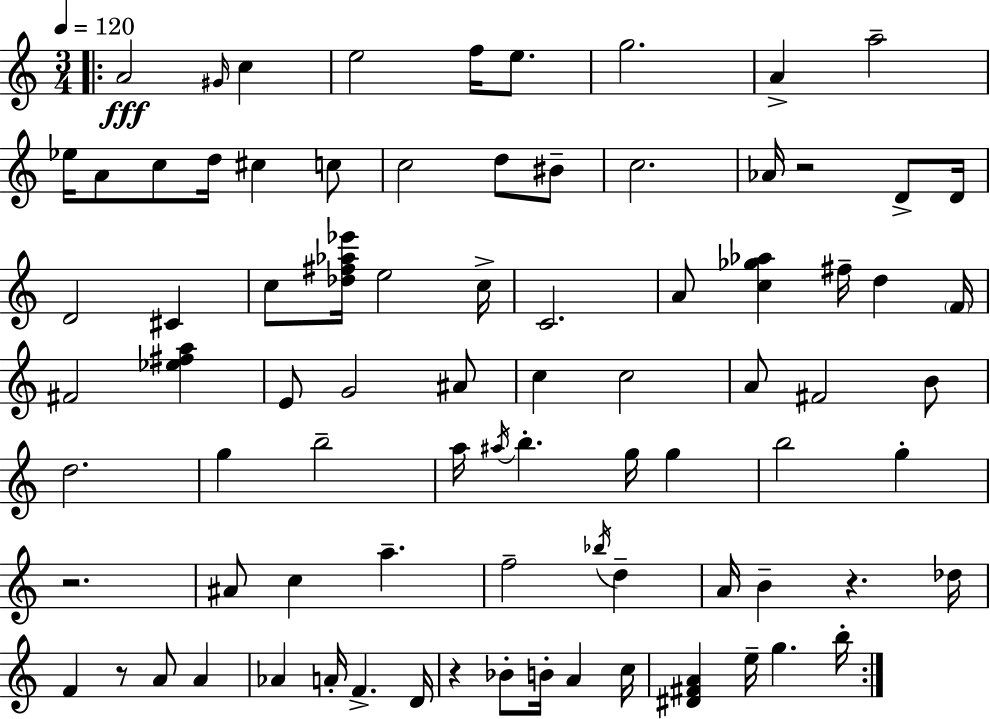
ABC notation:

X:1
T:
M:3/4
L:1/8
Q:1/4=120
K:C
|: !fff!A4 {^G/2} c2 | e4 f/2 e3/2 | g6 | !accent!A2 !tenuto!a4 |
_e/2 A c d/2 ^c2 =c | c4 d !tenuto!^B | c6 | _A/2 z4 !accent!D D/2 |
D4 ^C2 | c [_d^f_a_e']/2 =e4 !accent!c/2 | C6 | A [c_g_a]2 !tenuto!^f/2 d2 =F/2 |
^F4 [_e^fa]2 | E G4 ^A | c2 c4 | A ^F4 B |
d6 | g2 !tenuto!b4 | a/2 {/^a/2} .b3 g/2 g2 | b4 .g2 |
z6 | ^A c2 !tenuto!=a3 | !tenuto!f4 {/_b/2} !tenuto!d2 | A/2 !tenuto!B2 z3 _d/2 |
F2 z A A2 | _A2 .=A/2 !accent!F3 D/2 | z2 ._B .=B/2 A2 c/2 | [^D^FA]2 !tenuto!e/2 g3 .b/2 :|